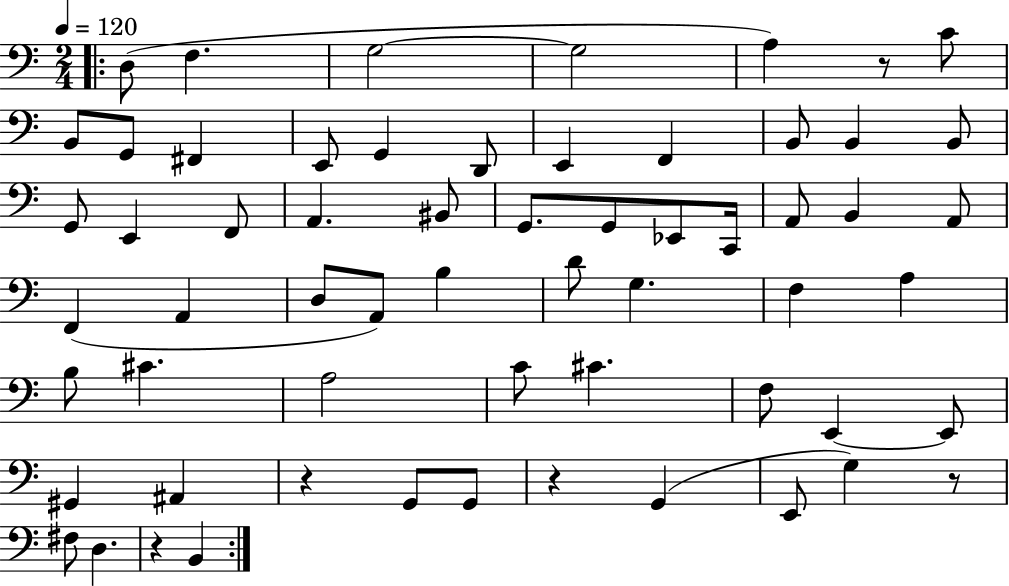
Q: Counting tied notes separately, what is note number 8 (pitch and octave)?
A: G2